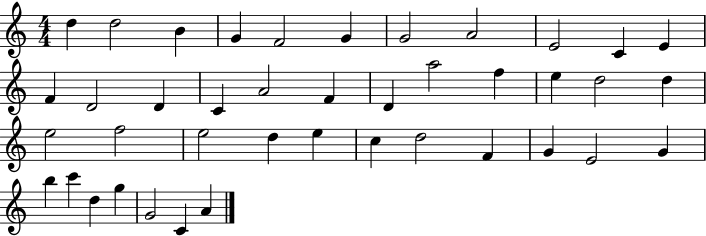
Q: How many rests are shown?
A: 0